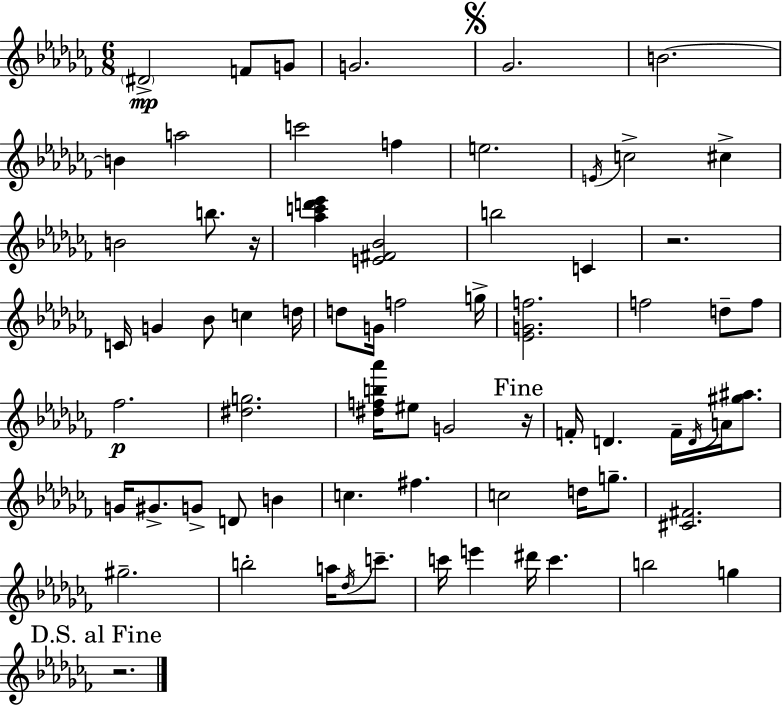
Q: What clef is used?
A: treble